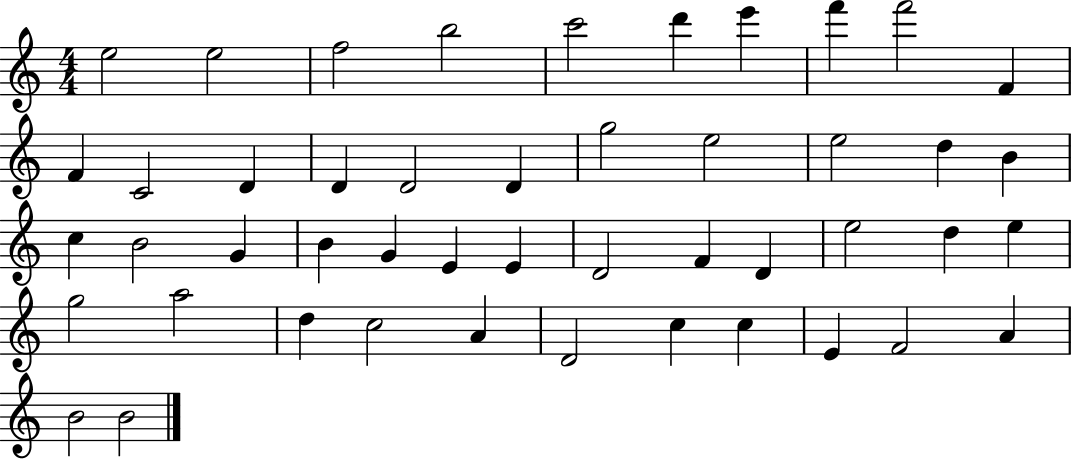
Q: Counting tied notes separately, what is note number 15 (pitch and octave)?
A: D4